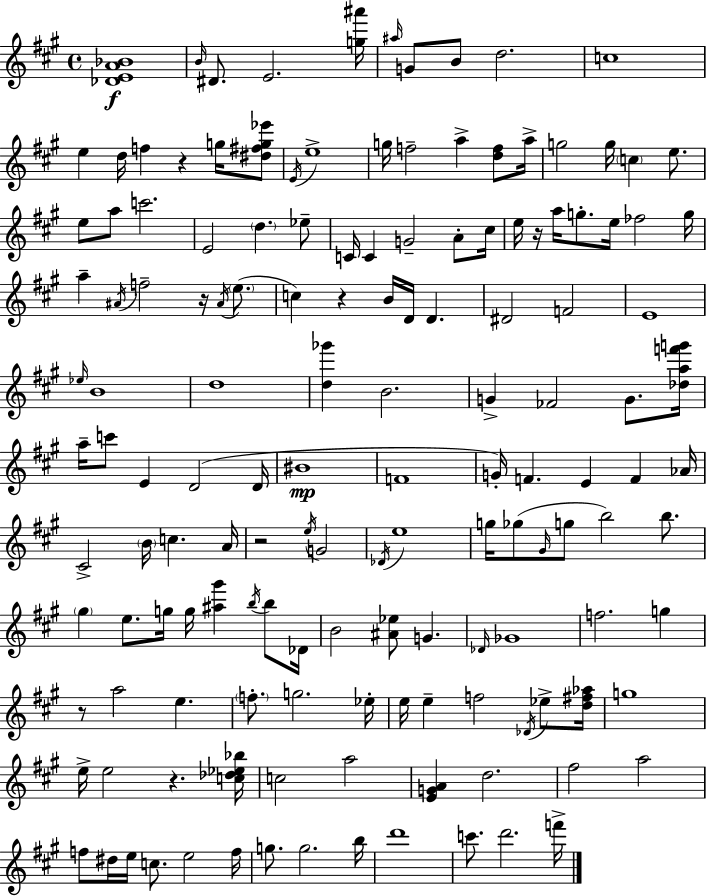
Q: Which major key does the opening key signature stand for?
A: A major